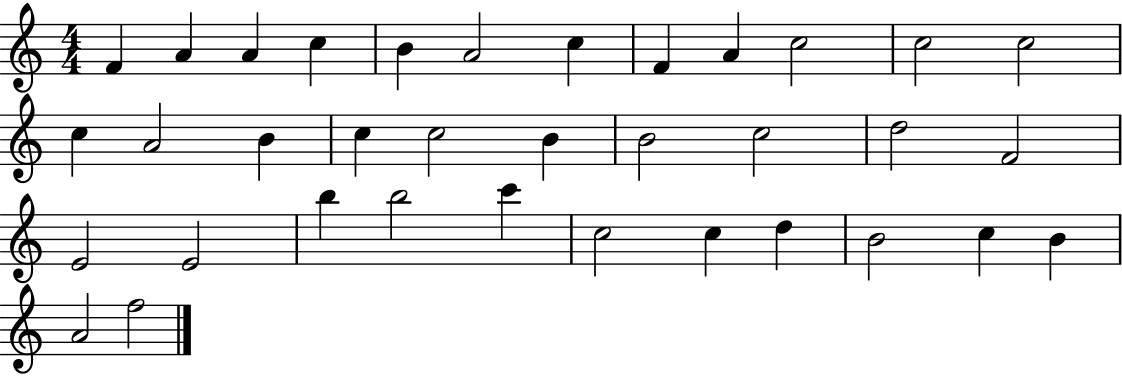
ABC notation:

X:1
T:
M:4/4
L:1/8
K:C
F2 A2 A2 c2 | B2 A4 c2 | F2 A2 c4 | c4 c4 |
c2 A4 B2 | c2 c4 B2 | B4 c4 | d4 F4 |
E4 E4 | b2 b4 c'2 | c4 c2 d2 | B4 c2 B2 |
A4 f4 |]